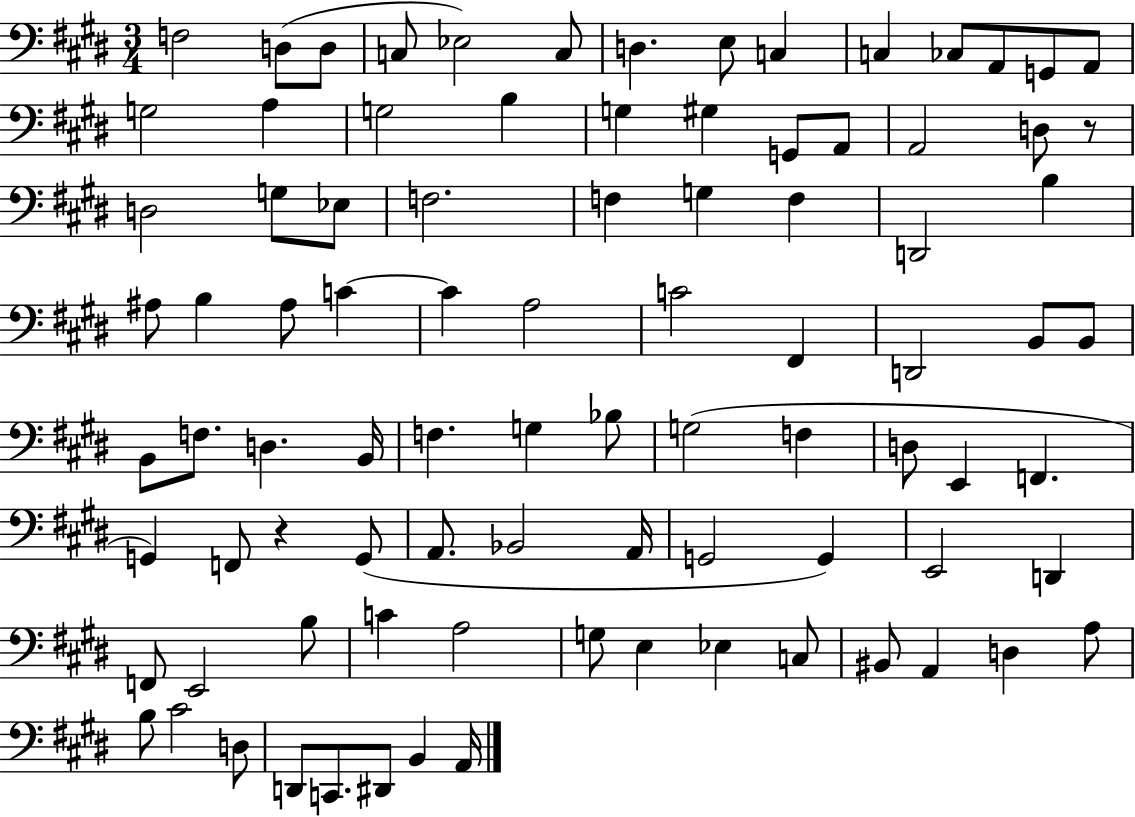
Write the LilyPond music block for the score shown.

{
  \clef bass
  \numericTimeSignature
  \time 3/4
  \key e \major
  f2 d8( d8 | c8 ees2) c8 | d4. e8 c4 | c4 ces8 a,8 g,8 a,8 | \break g2 a4 | g2 b4 | g4 gis4 g,8 a,8 | a,2 d8 r8 | \break d2 g8 ees8 | f2. | f4 g4 f4 | d,2 b4 | \break ais8 b4 ais8 c'4~ | c'4 a2 | c'2 fis,4 | d,2 b,8 b,8 | \break b,8 f8. d4. b,16 | f4. g4 bes8 | g2( f4 | d8 e,4 f,4. | \break g,4) f,8 r4 g,8( | a,8. bes,2 a,16 | g,2 g,4) | e,2 d,4 | \break f,8 e,2 b8 | c'4 a2 | g8 e4 ees4 c8 | bis,8 a,4 d4 a8 | \break b8 cis'2 d8 | d,8 c,8. dis,8 b,4 a,16 | \bar "|."
}